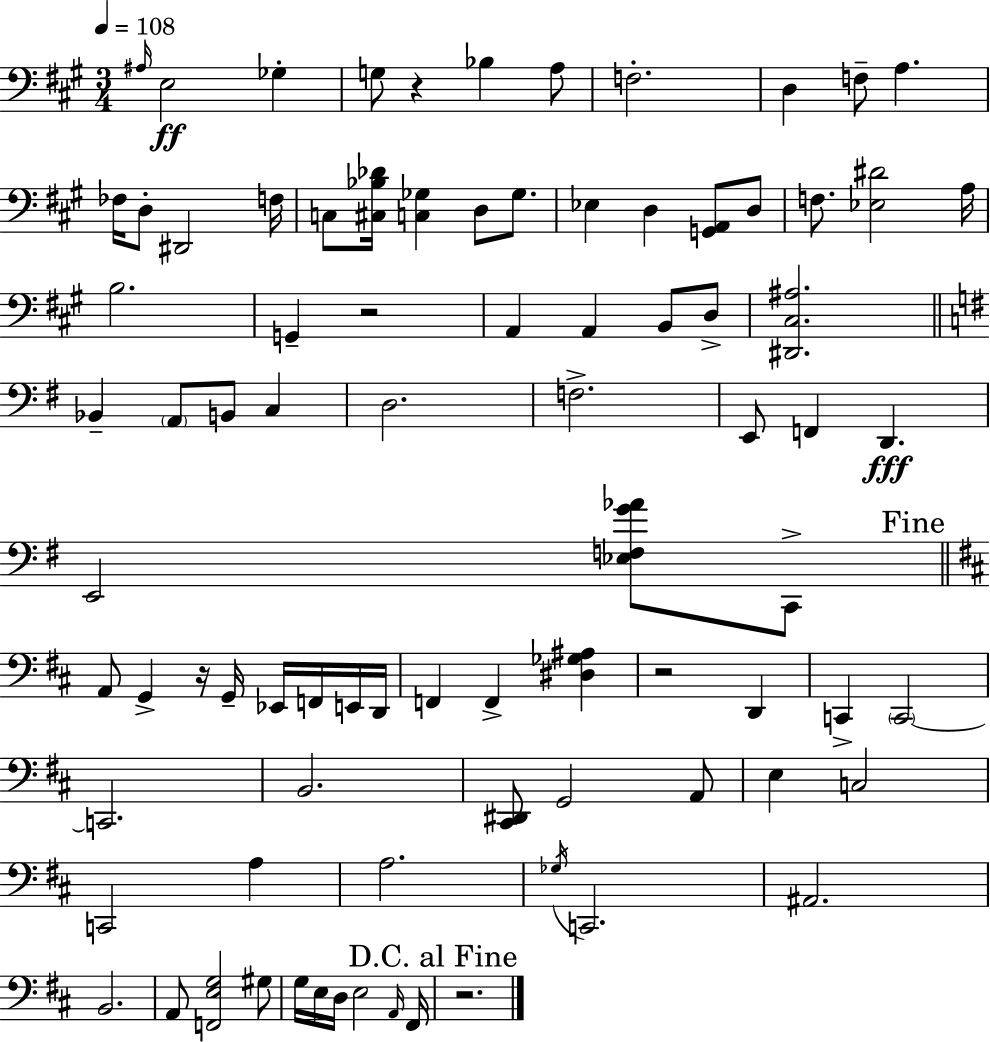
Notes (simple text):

{A#3/s} E3/h Gb3/q G3/e R/q Bb3/q A3/e F3/h. D3/q F3/e A3/q. Fb3/s D3/e D#2/h F3/s C3/e [C#3,Bb3,Db4]/s [C3,Gb3]/q D3/e Gb3/e. Eb3/q D3/q [G2,A2]/e D3/e F3/e. [Eb3,D#4]/h A3/s B3/h. G2/q R/h A2/q A2/q B2/e D3/e [D#2,C#3,A#3]/h. Bb2/q A2/e B2/e C3/q D3/h. F3/h. E2/e F2/q D2/q. E2/h [Eb3,F3,G4,Ab4]/e C2/e A2/e G2/q R/s G2/s Eb2/s F2/s E2/s D2/s F2/q F2/q [D#3,Gb3,A#3]/q R/h D2/q C2/q C2/h C2/h. B2/h. [C#2,D#2]/e G2/h A2/e E3/q C3/h C2/h A3/q A3/h. {Gb3/s} C2/h. A#2/h. B2/h. A2/e [F2,E3,G3]/h G#3/e G3/s E3/s D3/s E3/h {A2/s} F#2/s R/h.